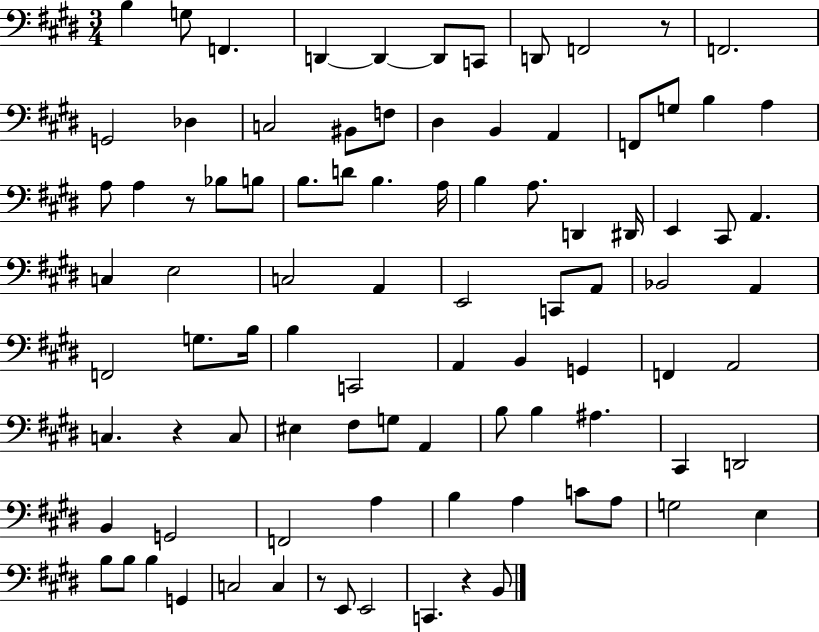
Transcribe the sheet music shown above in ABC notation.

X:1
T:
M:3/4
L:1/8
K:E clef=bass
B,2 =G, =F,,3 | =D,,2- =D,,2- =D,, =C,, | =D,, =F,,4 z | =F,,6 |
=G,,4 _D,2 | =C,4 ^B,, =F, | D,2 B,,2 A,,2 | =F,, =G, B,2 A,2 |
A, A,2 z _B, =B, | B,3/2 =D B,3 A,/2 | B,2 A,3/2 =D,,2 ^D,,/2 | E,,2 C,, A,,3 |
=C,2 E,4 | =C,4 A,,2 | E,,4 =C,, A,, | _B,,4 A,,2 |
=F,,4 =G,3/2 B,/2 | B,2 =C,,4 | A,,2 B,,2 =G,,2 | =F,,2 A,,4 |
=C,3 z2 =C, | ^E,2 F, =G, A,,2 | B, B,2 ^A,3 | C,,2 =D,,4 |
B,,2 =G,,4 | =F,,4 A,2 | B,2 A,2 =C A, | =G,4 E,2 |
B, B, B,2 =G,,2 | =C,4 =C,2 | z E,, E,,4 | =C,,3 z2 B,, |]